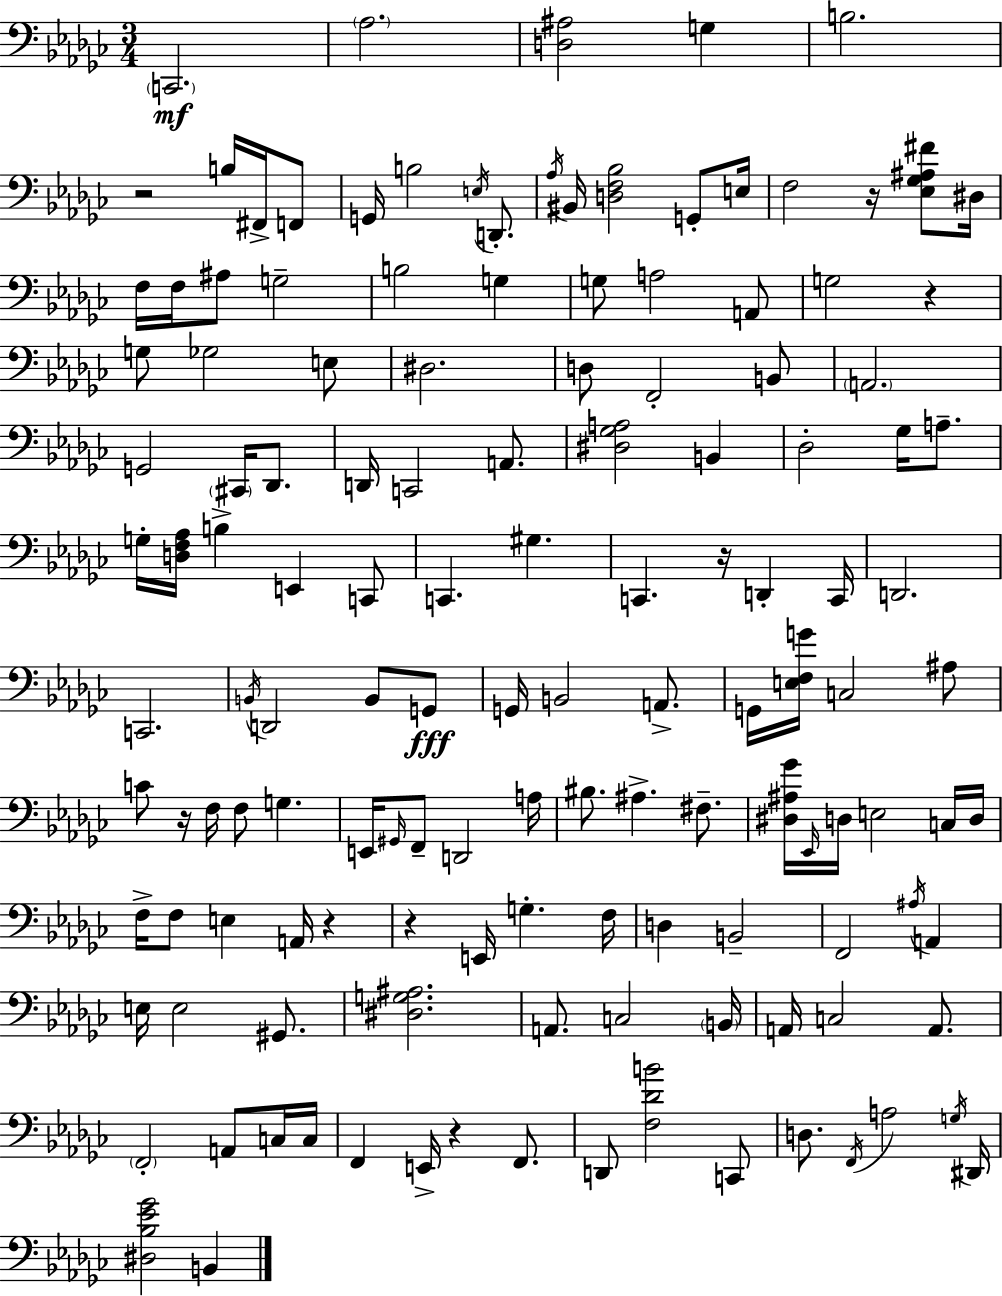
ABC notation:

X:1
T:
M:3/4
L:1/8
K:Ebm clef=bass
!mf!=C,,6 | A,6 | [=D,^A,]4 =G,2 | =B,6 |
z4 =B,/2 !accent!^F,,/2 =F,, | =G,,/2 =B,4 {/=E,/2} .=D,,3/2 | {/A,/2} ^B,,/2 [=D,F,_B,]4 .=G,, =E,/2 | F,4 z/2 [E,G,^A,^F] ^D,/2 |
F,/2 F,/2 ^A, !tenuto!=G,4 | =B,4 =G,2 | =G, =A,4 =A,, | =G,4 z2 |
=G, _G,4 =E, | ^D,6 | =D, .F,,4 =B,, | =A,,6 |
=G,,4 ^C,,/2 D,,3/2 | =D,,/2 =C,,4 =A,,3/2 | [^D,G,=A,]4 =B,,2 | .D,4 G,/2 !tenuto!=A,3/2 |
.=G,/2 [=D,F,A,]/2 !accent!=B,2 =E,,2 =C,, | =C,,3 ^G,3 | =C,,3 z/2 .=D,,2 =C,,/2 | =D,,6 |
=C,,6 | {/=B,,/2} =D,,4 =B,, !fff!=G,, | =G,,/2 =B,,4 !accent!=A,,3/2 | =G,,/2 [=E,F,=G]/2 =C,4 ^A, |
=C z/2 F,/2 F, =G,3 | =E,,/2 {^G,,/2} !tenuto!F,, =D,,4 =A,/2 | ^B,3/2 !accent!^A,3 !tenuto!^F,3/2 | [^D,^A,G]/2 {E,,/2} =D,/2 =E,4 =C,/2 =D,/2 |
!accent!F,/2 F, =E,2 =A,,/2 z2 | z2 =E,,/2 .=G,3 F,/2 | =D,2 !tenuto!=B,,4 | F,,4 {/^A,/2} =A,,2 |
=E,/2 =E,4 ^G,,3/2 | [^D,=G,^A,]6 | =A,,3/2 =C,4 =B,,/2 | =A,,/2 =C,4 =A,,3/2 |
.F,,4 =A,, =C,/2 =C,/2 | F,,2 !accent!=E,,/2 z2 F,,3/2 | =D,, [F,_D=B]4 =C,, | =D,3/2 {/F,,/2} =A,4 {/=G,/2} ^D,,/2 |
[^D,B,EG]4 =B,,2 |]